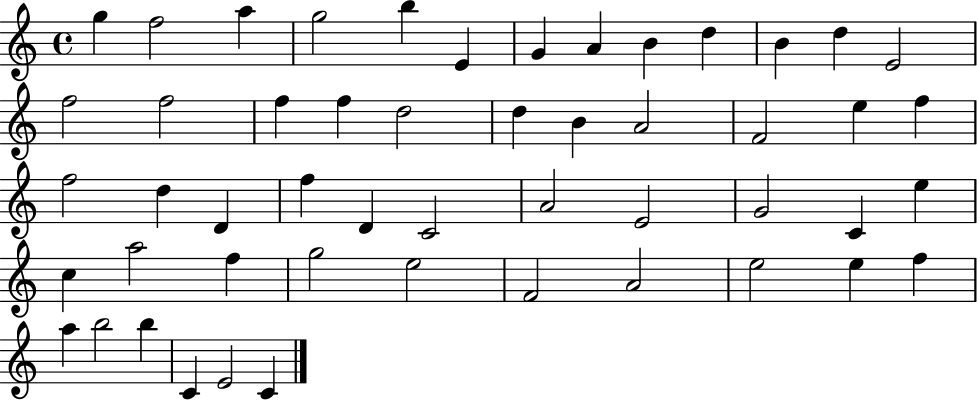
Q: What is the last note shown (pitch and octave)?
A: C4